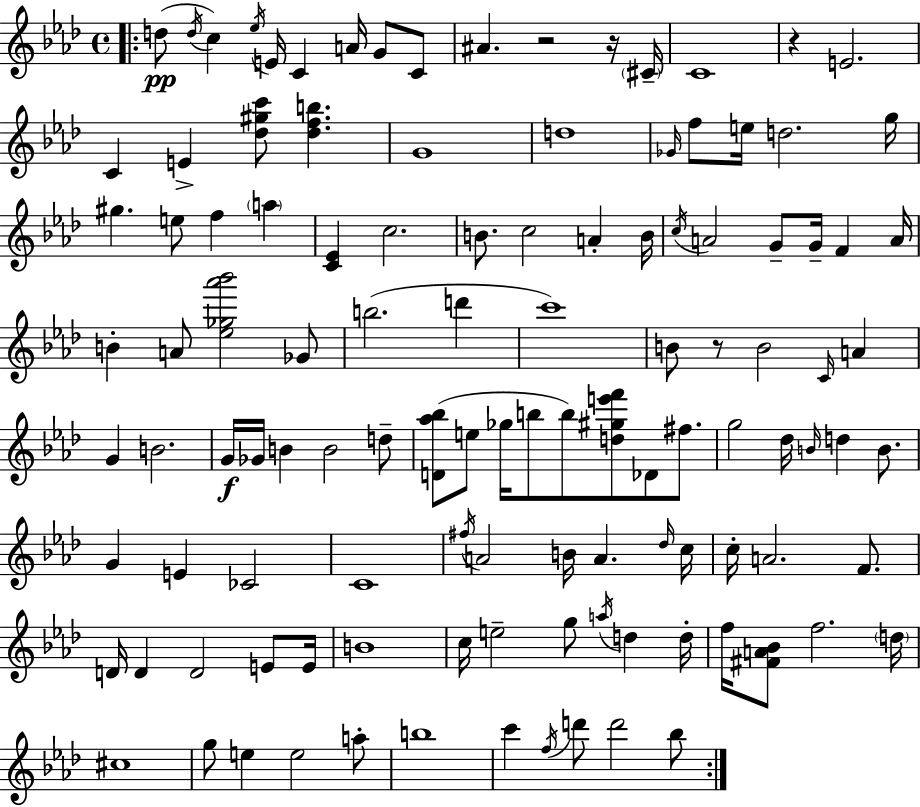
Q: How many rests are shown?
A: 4